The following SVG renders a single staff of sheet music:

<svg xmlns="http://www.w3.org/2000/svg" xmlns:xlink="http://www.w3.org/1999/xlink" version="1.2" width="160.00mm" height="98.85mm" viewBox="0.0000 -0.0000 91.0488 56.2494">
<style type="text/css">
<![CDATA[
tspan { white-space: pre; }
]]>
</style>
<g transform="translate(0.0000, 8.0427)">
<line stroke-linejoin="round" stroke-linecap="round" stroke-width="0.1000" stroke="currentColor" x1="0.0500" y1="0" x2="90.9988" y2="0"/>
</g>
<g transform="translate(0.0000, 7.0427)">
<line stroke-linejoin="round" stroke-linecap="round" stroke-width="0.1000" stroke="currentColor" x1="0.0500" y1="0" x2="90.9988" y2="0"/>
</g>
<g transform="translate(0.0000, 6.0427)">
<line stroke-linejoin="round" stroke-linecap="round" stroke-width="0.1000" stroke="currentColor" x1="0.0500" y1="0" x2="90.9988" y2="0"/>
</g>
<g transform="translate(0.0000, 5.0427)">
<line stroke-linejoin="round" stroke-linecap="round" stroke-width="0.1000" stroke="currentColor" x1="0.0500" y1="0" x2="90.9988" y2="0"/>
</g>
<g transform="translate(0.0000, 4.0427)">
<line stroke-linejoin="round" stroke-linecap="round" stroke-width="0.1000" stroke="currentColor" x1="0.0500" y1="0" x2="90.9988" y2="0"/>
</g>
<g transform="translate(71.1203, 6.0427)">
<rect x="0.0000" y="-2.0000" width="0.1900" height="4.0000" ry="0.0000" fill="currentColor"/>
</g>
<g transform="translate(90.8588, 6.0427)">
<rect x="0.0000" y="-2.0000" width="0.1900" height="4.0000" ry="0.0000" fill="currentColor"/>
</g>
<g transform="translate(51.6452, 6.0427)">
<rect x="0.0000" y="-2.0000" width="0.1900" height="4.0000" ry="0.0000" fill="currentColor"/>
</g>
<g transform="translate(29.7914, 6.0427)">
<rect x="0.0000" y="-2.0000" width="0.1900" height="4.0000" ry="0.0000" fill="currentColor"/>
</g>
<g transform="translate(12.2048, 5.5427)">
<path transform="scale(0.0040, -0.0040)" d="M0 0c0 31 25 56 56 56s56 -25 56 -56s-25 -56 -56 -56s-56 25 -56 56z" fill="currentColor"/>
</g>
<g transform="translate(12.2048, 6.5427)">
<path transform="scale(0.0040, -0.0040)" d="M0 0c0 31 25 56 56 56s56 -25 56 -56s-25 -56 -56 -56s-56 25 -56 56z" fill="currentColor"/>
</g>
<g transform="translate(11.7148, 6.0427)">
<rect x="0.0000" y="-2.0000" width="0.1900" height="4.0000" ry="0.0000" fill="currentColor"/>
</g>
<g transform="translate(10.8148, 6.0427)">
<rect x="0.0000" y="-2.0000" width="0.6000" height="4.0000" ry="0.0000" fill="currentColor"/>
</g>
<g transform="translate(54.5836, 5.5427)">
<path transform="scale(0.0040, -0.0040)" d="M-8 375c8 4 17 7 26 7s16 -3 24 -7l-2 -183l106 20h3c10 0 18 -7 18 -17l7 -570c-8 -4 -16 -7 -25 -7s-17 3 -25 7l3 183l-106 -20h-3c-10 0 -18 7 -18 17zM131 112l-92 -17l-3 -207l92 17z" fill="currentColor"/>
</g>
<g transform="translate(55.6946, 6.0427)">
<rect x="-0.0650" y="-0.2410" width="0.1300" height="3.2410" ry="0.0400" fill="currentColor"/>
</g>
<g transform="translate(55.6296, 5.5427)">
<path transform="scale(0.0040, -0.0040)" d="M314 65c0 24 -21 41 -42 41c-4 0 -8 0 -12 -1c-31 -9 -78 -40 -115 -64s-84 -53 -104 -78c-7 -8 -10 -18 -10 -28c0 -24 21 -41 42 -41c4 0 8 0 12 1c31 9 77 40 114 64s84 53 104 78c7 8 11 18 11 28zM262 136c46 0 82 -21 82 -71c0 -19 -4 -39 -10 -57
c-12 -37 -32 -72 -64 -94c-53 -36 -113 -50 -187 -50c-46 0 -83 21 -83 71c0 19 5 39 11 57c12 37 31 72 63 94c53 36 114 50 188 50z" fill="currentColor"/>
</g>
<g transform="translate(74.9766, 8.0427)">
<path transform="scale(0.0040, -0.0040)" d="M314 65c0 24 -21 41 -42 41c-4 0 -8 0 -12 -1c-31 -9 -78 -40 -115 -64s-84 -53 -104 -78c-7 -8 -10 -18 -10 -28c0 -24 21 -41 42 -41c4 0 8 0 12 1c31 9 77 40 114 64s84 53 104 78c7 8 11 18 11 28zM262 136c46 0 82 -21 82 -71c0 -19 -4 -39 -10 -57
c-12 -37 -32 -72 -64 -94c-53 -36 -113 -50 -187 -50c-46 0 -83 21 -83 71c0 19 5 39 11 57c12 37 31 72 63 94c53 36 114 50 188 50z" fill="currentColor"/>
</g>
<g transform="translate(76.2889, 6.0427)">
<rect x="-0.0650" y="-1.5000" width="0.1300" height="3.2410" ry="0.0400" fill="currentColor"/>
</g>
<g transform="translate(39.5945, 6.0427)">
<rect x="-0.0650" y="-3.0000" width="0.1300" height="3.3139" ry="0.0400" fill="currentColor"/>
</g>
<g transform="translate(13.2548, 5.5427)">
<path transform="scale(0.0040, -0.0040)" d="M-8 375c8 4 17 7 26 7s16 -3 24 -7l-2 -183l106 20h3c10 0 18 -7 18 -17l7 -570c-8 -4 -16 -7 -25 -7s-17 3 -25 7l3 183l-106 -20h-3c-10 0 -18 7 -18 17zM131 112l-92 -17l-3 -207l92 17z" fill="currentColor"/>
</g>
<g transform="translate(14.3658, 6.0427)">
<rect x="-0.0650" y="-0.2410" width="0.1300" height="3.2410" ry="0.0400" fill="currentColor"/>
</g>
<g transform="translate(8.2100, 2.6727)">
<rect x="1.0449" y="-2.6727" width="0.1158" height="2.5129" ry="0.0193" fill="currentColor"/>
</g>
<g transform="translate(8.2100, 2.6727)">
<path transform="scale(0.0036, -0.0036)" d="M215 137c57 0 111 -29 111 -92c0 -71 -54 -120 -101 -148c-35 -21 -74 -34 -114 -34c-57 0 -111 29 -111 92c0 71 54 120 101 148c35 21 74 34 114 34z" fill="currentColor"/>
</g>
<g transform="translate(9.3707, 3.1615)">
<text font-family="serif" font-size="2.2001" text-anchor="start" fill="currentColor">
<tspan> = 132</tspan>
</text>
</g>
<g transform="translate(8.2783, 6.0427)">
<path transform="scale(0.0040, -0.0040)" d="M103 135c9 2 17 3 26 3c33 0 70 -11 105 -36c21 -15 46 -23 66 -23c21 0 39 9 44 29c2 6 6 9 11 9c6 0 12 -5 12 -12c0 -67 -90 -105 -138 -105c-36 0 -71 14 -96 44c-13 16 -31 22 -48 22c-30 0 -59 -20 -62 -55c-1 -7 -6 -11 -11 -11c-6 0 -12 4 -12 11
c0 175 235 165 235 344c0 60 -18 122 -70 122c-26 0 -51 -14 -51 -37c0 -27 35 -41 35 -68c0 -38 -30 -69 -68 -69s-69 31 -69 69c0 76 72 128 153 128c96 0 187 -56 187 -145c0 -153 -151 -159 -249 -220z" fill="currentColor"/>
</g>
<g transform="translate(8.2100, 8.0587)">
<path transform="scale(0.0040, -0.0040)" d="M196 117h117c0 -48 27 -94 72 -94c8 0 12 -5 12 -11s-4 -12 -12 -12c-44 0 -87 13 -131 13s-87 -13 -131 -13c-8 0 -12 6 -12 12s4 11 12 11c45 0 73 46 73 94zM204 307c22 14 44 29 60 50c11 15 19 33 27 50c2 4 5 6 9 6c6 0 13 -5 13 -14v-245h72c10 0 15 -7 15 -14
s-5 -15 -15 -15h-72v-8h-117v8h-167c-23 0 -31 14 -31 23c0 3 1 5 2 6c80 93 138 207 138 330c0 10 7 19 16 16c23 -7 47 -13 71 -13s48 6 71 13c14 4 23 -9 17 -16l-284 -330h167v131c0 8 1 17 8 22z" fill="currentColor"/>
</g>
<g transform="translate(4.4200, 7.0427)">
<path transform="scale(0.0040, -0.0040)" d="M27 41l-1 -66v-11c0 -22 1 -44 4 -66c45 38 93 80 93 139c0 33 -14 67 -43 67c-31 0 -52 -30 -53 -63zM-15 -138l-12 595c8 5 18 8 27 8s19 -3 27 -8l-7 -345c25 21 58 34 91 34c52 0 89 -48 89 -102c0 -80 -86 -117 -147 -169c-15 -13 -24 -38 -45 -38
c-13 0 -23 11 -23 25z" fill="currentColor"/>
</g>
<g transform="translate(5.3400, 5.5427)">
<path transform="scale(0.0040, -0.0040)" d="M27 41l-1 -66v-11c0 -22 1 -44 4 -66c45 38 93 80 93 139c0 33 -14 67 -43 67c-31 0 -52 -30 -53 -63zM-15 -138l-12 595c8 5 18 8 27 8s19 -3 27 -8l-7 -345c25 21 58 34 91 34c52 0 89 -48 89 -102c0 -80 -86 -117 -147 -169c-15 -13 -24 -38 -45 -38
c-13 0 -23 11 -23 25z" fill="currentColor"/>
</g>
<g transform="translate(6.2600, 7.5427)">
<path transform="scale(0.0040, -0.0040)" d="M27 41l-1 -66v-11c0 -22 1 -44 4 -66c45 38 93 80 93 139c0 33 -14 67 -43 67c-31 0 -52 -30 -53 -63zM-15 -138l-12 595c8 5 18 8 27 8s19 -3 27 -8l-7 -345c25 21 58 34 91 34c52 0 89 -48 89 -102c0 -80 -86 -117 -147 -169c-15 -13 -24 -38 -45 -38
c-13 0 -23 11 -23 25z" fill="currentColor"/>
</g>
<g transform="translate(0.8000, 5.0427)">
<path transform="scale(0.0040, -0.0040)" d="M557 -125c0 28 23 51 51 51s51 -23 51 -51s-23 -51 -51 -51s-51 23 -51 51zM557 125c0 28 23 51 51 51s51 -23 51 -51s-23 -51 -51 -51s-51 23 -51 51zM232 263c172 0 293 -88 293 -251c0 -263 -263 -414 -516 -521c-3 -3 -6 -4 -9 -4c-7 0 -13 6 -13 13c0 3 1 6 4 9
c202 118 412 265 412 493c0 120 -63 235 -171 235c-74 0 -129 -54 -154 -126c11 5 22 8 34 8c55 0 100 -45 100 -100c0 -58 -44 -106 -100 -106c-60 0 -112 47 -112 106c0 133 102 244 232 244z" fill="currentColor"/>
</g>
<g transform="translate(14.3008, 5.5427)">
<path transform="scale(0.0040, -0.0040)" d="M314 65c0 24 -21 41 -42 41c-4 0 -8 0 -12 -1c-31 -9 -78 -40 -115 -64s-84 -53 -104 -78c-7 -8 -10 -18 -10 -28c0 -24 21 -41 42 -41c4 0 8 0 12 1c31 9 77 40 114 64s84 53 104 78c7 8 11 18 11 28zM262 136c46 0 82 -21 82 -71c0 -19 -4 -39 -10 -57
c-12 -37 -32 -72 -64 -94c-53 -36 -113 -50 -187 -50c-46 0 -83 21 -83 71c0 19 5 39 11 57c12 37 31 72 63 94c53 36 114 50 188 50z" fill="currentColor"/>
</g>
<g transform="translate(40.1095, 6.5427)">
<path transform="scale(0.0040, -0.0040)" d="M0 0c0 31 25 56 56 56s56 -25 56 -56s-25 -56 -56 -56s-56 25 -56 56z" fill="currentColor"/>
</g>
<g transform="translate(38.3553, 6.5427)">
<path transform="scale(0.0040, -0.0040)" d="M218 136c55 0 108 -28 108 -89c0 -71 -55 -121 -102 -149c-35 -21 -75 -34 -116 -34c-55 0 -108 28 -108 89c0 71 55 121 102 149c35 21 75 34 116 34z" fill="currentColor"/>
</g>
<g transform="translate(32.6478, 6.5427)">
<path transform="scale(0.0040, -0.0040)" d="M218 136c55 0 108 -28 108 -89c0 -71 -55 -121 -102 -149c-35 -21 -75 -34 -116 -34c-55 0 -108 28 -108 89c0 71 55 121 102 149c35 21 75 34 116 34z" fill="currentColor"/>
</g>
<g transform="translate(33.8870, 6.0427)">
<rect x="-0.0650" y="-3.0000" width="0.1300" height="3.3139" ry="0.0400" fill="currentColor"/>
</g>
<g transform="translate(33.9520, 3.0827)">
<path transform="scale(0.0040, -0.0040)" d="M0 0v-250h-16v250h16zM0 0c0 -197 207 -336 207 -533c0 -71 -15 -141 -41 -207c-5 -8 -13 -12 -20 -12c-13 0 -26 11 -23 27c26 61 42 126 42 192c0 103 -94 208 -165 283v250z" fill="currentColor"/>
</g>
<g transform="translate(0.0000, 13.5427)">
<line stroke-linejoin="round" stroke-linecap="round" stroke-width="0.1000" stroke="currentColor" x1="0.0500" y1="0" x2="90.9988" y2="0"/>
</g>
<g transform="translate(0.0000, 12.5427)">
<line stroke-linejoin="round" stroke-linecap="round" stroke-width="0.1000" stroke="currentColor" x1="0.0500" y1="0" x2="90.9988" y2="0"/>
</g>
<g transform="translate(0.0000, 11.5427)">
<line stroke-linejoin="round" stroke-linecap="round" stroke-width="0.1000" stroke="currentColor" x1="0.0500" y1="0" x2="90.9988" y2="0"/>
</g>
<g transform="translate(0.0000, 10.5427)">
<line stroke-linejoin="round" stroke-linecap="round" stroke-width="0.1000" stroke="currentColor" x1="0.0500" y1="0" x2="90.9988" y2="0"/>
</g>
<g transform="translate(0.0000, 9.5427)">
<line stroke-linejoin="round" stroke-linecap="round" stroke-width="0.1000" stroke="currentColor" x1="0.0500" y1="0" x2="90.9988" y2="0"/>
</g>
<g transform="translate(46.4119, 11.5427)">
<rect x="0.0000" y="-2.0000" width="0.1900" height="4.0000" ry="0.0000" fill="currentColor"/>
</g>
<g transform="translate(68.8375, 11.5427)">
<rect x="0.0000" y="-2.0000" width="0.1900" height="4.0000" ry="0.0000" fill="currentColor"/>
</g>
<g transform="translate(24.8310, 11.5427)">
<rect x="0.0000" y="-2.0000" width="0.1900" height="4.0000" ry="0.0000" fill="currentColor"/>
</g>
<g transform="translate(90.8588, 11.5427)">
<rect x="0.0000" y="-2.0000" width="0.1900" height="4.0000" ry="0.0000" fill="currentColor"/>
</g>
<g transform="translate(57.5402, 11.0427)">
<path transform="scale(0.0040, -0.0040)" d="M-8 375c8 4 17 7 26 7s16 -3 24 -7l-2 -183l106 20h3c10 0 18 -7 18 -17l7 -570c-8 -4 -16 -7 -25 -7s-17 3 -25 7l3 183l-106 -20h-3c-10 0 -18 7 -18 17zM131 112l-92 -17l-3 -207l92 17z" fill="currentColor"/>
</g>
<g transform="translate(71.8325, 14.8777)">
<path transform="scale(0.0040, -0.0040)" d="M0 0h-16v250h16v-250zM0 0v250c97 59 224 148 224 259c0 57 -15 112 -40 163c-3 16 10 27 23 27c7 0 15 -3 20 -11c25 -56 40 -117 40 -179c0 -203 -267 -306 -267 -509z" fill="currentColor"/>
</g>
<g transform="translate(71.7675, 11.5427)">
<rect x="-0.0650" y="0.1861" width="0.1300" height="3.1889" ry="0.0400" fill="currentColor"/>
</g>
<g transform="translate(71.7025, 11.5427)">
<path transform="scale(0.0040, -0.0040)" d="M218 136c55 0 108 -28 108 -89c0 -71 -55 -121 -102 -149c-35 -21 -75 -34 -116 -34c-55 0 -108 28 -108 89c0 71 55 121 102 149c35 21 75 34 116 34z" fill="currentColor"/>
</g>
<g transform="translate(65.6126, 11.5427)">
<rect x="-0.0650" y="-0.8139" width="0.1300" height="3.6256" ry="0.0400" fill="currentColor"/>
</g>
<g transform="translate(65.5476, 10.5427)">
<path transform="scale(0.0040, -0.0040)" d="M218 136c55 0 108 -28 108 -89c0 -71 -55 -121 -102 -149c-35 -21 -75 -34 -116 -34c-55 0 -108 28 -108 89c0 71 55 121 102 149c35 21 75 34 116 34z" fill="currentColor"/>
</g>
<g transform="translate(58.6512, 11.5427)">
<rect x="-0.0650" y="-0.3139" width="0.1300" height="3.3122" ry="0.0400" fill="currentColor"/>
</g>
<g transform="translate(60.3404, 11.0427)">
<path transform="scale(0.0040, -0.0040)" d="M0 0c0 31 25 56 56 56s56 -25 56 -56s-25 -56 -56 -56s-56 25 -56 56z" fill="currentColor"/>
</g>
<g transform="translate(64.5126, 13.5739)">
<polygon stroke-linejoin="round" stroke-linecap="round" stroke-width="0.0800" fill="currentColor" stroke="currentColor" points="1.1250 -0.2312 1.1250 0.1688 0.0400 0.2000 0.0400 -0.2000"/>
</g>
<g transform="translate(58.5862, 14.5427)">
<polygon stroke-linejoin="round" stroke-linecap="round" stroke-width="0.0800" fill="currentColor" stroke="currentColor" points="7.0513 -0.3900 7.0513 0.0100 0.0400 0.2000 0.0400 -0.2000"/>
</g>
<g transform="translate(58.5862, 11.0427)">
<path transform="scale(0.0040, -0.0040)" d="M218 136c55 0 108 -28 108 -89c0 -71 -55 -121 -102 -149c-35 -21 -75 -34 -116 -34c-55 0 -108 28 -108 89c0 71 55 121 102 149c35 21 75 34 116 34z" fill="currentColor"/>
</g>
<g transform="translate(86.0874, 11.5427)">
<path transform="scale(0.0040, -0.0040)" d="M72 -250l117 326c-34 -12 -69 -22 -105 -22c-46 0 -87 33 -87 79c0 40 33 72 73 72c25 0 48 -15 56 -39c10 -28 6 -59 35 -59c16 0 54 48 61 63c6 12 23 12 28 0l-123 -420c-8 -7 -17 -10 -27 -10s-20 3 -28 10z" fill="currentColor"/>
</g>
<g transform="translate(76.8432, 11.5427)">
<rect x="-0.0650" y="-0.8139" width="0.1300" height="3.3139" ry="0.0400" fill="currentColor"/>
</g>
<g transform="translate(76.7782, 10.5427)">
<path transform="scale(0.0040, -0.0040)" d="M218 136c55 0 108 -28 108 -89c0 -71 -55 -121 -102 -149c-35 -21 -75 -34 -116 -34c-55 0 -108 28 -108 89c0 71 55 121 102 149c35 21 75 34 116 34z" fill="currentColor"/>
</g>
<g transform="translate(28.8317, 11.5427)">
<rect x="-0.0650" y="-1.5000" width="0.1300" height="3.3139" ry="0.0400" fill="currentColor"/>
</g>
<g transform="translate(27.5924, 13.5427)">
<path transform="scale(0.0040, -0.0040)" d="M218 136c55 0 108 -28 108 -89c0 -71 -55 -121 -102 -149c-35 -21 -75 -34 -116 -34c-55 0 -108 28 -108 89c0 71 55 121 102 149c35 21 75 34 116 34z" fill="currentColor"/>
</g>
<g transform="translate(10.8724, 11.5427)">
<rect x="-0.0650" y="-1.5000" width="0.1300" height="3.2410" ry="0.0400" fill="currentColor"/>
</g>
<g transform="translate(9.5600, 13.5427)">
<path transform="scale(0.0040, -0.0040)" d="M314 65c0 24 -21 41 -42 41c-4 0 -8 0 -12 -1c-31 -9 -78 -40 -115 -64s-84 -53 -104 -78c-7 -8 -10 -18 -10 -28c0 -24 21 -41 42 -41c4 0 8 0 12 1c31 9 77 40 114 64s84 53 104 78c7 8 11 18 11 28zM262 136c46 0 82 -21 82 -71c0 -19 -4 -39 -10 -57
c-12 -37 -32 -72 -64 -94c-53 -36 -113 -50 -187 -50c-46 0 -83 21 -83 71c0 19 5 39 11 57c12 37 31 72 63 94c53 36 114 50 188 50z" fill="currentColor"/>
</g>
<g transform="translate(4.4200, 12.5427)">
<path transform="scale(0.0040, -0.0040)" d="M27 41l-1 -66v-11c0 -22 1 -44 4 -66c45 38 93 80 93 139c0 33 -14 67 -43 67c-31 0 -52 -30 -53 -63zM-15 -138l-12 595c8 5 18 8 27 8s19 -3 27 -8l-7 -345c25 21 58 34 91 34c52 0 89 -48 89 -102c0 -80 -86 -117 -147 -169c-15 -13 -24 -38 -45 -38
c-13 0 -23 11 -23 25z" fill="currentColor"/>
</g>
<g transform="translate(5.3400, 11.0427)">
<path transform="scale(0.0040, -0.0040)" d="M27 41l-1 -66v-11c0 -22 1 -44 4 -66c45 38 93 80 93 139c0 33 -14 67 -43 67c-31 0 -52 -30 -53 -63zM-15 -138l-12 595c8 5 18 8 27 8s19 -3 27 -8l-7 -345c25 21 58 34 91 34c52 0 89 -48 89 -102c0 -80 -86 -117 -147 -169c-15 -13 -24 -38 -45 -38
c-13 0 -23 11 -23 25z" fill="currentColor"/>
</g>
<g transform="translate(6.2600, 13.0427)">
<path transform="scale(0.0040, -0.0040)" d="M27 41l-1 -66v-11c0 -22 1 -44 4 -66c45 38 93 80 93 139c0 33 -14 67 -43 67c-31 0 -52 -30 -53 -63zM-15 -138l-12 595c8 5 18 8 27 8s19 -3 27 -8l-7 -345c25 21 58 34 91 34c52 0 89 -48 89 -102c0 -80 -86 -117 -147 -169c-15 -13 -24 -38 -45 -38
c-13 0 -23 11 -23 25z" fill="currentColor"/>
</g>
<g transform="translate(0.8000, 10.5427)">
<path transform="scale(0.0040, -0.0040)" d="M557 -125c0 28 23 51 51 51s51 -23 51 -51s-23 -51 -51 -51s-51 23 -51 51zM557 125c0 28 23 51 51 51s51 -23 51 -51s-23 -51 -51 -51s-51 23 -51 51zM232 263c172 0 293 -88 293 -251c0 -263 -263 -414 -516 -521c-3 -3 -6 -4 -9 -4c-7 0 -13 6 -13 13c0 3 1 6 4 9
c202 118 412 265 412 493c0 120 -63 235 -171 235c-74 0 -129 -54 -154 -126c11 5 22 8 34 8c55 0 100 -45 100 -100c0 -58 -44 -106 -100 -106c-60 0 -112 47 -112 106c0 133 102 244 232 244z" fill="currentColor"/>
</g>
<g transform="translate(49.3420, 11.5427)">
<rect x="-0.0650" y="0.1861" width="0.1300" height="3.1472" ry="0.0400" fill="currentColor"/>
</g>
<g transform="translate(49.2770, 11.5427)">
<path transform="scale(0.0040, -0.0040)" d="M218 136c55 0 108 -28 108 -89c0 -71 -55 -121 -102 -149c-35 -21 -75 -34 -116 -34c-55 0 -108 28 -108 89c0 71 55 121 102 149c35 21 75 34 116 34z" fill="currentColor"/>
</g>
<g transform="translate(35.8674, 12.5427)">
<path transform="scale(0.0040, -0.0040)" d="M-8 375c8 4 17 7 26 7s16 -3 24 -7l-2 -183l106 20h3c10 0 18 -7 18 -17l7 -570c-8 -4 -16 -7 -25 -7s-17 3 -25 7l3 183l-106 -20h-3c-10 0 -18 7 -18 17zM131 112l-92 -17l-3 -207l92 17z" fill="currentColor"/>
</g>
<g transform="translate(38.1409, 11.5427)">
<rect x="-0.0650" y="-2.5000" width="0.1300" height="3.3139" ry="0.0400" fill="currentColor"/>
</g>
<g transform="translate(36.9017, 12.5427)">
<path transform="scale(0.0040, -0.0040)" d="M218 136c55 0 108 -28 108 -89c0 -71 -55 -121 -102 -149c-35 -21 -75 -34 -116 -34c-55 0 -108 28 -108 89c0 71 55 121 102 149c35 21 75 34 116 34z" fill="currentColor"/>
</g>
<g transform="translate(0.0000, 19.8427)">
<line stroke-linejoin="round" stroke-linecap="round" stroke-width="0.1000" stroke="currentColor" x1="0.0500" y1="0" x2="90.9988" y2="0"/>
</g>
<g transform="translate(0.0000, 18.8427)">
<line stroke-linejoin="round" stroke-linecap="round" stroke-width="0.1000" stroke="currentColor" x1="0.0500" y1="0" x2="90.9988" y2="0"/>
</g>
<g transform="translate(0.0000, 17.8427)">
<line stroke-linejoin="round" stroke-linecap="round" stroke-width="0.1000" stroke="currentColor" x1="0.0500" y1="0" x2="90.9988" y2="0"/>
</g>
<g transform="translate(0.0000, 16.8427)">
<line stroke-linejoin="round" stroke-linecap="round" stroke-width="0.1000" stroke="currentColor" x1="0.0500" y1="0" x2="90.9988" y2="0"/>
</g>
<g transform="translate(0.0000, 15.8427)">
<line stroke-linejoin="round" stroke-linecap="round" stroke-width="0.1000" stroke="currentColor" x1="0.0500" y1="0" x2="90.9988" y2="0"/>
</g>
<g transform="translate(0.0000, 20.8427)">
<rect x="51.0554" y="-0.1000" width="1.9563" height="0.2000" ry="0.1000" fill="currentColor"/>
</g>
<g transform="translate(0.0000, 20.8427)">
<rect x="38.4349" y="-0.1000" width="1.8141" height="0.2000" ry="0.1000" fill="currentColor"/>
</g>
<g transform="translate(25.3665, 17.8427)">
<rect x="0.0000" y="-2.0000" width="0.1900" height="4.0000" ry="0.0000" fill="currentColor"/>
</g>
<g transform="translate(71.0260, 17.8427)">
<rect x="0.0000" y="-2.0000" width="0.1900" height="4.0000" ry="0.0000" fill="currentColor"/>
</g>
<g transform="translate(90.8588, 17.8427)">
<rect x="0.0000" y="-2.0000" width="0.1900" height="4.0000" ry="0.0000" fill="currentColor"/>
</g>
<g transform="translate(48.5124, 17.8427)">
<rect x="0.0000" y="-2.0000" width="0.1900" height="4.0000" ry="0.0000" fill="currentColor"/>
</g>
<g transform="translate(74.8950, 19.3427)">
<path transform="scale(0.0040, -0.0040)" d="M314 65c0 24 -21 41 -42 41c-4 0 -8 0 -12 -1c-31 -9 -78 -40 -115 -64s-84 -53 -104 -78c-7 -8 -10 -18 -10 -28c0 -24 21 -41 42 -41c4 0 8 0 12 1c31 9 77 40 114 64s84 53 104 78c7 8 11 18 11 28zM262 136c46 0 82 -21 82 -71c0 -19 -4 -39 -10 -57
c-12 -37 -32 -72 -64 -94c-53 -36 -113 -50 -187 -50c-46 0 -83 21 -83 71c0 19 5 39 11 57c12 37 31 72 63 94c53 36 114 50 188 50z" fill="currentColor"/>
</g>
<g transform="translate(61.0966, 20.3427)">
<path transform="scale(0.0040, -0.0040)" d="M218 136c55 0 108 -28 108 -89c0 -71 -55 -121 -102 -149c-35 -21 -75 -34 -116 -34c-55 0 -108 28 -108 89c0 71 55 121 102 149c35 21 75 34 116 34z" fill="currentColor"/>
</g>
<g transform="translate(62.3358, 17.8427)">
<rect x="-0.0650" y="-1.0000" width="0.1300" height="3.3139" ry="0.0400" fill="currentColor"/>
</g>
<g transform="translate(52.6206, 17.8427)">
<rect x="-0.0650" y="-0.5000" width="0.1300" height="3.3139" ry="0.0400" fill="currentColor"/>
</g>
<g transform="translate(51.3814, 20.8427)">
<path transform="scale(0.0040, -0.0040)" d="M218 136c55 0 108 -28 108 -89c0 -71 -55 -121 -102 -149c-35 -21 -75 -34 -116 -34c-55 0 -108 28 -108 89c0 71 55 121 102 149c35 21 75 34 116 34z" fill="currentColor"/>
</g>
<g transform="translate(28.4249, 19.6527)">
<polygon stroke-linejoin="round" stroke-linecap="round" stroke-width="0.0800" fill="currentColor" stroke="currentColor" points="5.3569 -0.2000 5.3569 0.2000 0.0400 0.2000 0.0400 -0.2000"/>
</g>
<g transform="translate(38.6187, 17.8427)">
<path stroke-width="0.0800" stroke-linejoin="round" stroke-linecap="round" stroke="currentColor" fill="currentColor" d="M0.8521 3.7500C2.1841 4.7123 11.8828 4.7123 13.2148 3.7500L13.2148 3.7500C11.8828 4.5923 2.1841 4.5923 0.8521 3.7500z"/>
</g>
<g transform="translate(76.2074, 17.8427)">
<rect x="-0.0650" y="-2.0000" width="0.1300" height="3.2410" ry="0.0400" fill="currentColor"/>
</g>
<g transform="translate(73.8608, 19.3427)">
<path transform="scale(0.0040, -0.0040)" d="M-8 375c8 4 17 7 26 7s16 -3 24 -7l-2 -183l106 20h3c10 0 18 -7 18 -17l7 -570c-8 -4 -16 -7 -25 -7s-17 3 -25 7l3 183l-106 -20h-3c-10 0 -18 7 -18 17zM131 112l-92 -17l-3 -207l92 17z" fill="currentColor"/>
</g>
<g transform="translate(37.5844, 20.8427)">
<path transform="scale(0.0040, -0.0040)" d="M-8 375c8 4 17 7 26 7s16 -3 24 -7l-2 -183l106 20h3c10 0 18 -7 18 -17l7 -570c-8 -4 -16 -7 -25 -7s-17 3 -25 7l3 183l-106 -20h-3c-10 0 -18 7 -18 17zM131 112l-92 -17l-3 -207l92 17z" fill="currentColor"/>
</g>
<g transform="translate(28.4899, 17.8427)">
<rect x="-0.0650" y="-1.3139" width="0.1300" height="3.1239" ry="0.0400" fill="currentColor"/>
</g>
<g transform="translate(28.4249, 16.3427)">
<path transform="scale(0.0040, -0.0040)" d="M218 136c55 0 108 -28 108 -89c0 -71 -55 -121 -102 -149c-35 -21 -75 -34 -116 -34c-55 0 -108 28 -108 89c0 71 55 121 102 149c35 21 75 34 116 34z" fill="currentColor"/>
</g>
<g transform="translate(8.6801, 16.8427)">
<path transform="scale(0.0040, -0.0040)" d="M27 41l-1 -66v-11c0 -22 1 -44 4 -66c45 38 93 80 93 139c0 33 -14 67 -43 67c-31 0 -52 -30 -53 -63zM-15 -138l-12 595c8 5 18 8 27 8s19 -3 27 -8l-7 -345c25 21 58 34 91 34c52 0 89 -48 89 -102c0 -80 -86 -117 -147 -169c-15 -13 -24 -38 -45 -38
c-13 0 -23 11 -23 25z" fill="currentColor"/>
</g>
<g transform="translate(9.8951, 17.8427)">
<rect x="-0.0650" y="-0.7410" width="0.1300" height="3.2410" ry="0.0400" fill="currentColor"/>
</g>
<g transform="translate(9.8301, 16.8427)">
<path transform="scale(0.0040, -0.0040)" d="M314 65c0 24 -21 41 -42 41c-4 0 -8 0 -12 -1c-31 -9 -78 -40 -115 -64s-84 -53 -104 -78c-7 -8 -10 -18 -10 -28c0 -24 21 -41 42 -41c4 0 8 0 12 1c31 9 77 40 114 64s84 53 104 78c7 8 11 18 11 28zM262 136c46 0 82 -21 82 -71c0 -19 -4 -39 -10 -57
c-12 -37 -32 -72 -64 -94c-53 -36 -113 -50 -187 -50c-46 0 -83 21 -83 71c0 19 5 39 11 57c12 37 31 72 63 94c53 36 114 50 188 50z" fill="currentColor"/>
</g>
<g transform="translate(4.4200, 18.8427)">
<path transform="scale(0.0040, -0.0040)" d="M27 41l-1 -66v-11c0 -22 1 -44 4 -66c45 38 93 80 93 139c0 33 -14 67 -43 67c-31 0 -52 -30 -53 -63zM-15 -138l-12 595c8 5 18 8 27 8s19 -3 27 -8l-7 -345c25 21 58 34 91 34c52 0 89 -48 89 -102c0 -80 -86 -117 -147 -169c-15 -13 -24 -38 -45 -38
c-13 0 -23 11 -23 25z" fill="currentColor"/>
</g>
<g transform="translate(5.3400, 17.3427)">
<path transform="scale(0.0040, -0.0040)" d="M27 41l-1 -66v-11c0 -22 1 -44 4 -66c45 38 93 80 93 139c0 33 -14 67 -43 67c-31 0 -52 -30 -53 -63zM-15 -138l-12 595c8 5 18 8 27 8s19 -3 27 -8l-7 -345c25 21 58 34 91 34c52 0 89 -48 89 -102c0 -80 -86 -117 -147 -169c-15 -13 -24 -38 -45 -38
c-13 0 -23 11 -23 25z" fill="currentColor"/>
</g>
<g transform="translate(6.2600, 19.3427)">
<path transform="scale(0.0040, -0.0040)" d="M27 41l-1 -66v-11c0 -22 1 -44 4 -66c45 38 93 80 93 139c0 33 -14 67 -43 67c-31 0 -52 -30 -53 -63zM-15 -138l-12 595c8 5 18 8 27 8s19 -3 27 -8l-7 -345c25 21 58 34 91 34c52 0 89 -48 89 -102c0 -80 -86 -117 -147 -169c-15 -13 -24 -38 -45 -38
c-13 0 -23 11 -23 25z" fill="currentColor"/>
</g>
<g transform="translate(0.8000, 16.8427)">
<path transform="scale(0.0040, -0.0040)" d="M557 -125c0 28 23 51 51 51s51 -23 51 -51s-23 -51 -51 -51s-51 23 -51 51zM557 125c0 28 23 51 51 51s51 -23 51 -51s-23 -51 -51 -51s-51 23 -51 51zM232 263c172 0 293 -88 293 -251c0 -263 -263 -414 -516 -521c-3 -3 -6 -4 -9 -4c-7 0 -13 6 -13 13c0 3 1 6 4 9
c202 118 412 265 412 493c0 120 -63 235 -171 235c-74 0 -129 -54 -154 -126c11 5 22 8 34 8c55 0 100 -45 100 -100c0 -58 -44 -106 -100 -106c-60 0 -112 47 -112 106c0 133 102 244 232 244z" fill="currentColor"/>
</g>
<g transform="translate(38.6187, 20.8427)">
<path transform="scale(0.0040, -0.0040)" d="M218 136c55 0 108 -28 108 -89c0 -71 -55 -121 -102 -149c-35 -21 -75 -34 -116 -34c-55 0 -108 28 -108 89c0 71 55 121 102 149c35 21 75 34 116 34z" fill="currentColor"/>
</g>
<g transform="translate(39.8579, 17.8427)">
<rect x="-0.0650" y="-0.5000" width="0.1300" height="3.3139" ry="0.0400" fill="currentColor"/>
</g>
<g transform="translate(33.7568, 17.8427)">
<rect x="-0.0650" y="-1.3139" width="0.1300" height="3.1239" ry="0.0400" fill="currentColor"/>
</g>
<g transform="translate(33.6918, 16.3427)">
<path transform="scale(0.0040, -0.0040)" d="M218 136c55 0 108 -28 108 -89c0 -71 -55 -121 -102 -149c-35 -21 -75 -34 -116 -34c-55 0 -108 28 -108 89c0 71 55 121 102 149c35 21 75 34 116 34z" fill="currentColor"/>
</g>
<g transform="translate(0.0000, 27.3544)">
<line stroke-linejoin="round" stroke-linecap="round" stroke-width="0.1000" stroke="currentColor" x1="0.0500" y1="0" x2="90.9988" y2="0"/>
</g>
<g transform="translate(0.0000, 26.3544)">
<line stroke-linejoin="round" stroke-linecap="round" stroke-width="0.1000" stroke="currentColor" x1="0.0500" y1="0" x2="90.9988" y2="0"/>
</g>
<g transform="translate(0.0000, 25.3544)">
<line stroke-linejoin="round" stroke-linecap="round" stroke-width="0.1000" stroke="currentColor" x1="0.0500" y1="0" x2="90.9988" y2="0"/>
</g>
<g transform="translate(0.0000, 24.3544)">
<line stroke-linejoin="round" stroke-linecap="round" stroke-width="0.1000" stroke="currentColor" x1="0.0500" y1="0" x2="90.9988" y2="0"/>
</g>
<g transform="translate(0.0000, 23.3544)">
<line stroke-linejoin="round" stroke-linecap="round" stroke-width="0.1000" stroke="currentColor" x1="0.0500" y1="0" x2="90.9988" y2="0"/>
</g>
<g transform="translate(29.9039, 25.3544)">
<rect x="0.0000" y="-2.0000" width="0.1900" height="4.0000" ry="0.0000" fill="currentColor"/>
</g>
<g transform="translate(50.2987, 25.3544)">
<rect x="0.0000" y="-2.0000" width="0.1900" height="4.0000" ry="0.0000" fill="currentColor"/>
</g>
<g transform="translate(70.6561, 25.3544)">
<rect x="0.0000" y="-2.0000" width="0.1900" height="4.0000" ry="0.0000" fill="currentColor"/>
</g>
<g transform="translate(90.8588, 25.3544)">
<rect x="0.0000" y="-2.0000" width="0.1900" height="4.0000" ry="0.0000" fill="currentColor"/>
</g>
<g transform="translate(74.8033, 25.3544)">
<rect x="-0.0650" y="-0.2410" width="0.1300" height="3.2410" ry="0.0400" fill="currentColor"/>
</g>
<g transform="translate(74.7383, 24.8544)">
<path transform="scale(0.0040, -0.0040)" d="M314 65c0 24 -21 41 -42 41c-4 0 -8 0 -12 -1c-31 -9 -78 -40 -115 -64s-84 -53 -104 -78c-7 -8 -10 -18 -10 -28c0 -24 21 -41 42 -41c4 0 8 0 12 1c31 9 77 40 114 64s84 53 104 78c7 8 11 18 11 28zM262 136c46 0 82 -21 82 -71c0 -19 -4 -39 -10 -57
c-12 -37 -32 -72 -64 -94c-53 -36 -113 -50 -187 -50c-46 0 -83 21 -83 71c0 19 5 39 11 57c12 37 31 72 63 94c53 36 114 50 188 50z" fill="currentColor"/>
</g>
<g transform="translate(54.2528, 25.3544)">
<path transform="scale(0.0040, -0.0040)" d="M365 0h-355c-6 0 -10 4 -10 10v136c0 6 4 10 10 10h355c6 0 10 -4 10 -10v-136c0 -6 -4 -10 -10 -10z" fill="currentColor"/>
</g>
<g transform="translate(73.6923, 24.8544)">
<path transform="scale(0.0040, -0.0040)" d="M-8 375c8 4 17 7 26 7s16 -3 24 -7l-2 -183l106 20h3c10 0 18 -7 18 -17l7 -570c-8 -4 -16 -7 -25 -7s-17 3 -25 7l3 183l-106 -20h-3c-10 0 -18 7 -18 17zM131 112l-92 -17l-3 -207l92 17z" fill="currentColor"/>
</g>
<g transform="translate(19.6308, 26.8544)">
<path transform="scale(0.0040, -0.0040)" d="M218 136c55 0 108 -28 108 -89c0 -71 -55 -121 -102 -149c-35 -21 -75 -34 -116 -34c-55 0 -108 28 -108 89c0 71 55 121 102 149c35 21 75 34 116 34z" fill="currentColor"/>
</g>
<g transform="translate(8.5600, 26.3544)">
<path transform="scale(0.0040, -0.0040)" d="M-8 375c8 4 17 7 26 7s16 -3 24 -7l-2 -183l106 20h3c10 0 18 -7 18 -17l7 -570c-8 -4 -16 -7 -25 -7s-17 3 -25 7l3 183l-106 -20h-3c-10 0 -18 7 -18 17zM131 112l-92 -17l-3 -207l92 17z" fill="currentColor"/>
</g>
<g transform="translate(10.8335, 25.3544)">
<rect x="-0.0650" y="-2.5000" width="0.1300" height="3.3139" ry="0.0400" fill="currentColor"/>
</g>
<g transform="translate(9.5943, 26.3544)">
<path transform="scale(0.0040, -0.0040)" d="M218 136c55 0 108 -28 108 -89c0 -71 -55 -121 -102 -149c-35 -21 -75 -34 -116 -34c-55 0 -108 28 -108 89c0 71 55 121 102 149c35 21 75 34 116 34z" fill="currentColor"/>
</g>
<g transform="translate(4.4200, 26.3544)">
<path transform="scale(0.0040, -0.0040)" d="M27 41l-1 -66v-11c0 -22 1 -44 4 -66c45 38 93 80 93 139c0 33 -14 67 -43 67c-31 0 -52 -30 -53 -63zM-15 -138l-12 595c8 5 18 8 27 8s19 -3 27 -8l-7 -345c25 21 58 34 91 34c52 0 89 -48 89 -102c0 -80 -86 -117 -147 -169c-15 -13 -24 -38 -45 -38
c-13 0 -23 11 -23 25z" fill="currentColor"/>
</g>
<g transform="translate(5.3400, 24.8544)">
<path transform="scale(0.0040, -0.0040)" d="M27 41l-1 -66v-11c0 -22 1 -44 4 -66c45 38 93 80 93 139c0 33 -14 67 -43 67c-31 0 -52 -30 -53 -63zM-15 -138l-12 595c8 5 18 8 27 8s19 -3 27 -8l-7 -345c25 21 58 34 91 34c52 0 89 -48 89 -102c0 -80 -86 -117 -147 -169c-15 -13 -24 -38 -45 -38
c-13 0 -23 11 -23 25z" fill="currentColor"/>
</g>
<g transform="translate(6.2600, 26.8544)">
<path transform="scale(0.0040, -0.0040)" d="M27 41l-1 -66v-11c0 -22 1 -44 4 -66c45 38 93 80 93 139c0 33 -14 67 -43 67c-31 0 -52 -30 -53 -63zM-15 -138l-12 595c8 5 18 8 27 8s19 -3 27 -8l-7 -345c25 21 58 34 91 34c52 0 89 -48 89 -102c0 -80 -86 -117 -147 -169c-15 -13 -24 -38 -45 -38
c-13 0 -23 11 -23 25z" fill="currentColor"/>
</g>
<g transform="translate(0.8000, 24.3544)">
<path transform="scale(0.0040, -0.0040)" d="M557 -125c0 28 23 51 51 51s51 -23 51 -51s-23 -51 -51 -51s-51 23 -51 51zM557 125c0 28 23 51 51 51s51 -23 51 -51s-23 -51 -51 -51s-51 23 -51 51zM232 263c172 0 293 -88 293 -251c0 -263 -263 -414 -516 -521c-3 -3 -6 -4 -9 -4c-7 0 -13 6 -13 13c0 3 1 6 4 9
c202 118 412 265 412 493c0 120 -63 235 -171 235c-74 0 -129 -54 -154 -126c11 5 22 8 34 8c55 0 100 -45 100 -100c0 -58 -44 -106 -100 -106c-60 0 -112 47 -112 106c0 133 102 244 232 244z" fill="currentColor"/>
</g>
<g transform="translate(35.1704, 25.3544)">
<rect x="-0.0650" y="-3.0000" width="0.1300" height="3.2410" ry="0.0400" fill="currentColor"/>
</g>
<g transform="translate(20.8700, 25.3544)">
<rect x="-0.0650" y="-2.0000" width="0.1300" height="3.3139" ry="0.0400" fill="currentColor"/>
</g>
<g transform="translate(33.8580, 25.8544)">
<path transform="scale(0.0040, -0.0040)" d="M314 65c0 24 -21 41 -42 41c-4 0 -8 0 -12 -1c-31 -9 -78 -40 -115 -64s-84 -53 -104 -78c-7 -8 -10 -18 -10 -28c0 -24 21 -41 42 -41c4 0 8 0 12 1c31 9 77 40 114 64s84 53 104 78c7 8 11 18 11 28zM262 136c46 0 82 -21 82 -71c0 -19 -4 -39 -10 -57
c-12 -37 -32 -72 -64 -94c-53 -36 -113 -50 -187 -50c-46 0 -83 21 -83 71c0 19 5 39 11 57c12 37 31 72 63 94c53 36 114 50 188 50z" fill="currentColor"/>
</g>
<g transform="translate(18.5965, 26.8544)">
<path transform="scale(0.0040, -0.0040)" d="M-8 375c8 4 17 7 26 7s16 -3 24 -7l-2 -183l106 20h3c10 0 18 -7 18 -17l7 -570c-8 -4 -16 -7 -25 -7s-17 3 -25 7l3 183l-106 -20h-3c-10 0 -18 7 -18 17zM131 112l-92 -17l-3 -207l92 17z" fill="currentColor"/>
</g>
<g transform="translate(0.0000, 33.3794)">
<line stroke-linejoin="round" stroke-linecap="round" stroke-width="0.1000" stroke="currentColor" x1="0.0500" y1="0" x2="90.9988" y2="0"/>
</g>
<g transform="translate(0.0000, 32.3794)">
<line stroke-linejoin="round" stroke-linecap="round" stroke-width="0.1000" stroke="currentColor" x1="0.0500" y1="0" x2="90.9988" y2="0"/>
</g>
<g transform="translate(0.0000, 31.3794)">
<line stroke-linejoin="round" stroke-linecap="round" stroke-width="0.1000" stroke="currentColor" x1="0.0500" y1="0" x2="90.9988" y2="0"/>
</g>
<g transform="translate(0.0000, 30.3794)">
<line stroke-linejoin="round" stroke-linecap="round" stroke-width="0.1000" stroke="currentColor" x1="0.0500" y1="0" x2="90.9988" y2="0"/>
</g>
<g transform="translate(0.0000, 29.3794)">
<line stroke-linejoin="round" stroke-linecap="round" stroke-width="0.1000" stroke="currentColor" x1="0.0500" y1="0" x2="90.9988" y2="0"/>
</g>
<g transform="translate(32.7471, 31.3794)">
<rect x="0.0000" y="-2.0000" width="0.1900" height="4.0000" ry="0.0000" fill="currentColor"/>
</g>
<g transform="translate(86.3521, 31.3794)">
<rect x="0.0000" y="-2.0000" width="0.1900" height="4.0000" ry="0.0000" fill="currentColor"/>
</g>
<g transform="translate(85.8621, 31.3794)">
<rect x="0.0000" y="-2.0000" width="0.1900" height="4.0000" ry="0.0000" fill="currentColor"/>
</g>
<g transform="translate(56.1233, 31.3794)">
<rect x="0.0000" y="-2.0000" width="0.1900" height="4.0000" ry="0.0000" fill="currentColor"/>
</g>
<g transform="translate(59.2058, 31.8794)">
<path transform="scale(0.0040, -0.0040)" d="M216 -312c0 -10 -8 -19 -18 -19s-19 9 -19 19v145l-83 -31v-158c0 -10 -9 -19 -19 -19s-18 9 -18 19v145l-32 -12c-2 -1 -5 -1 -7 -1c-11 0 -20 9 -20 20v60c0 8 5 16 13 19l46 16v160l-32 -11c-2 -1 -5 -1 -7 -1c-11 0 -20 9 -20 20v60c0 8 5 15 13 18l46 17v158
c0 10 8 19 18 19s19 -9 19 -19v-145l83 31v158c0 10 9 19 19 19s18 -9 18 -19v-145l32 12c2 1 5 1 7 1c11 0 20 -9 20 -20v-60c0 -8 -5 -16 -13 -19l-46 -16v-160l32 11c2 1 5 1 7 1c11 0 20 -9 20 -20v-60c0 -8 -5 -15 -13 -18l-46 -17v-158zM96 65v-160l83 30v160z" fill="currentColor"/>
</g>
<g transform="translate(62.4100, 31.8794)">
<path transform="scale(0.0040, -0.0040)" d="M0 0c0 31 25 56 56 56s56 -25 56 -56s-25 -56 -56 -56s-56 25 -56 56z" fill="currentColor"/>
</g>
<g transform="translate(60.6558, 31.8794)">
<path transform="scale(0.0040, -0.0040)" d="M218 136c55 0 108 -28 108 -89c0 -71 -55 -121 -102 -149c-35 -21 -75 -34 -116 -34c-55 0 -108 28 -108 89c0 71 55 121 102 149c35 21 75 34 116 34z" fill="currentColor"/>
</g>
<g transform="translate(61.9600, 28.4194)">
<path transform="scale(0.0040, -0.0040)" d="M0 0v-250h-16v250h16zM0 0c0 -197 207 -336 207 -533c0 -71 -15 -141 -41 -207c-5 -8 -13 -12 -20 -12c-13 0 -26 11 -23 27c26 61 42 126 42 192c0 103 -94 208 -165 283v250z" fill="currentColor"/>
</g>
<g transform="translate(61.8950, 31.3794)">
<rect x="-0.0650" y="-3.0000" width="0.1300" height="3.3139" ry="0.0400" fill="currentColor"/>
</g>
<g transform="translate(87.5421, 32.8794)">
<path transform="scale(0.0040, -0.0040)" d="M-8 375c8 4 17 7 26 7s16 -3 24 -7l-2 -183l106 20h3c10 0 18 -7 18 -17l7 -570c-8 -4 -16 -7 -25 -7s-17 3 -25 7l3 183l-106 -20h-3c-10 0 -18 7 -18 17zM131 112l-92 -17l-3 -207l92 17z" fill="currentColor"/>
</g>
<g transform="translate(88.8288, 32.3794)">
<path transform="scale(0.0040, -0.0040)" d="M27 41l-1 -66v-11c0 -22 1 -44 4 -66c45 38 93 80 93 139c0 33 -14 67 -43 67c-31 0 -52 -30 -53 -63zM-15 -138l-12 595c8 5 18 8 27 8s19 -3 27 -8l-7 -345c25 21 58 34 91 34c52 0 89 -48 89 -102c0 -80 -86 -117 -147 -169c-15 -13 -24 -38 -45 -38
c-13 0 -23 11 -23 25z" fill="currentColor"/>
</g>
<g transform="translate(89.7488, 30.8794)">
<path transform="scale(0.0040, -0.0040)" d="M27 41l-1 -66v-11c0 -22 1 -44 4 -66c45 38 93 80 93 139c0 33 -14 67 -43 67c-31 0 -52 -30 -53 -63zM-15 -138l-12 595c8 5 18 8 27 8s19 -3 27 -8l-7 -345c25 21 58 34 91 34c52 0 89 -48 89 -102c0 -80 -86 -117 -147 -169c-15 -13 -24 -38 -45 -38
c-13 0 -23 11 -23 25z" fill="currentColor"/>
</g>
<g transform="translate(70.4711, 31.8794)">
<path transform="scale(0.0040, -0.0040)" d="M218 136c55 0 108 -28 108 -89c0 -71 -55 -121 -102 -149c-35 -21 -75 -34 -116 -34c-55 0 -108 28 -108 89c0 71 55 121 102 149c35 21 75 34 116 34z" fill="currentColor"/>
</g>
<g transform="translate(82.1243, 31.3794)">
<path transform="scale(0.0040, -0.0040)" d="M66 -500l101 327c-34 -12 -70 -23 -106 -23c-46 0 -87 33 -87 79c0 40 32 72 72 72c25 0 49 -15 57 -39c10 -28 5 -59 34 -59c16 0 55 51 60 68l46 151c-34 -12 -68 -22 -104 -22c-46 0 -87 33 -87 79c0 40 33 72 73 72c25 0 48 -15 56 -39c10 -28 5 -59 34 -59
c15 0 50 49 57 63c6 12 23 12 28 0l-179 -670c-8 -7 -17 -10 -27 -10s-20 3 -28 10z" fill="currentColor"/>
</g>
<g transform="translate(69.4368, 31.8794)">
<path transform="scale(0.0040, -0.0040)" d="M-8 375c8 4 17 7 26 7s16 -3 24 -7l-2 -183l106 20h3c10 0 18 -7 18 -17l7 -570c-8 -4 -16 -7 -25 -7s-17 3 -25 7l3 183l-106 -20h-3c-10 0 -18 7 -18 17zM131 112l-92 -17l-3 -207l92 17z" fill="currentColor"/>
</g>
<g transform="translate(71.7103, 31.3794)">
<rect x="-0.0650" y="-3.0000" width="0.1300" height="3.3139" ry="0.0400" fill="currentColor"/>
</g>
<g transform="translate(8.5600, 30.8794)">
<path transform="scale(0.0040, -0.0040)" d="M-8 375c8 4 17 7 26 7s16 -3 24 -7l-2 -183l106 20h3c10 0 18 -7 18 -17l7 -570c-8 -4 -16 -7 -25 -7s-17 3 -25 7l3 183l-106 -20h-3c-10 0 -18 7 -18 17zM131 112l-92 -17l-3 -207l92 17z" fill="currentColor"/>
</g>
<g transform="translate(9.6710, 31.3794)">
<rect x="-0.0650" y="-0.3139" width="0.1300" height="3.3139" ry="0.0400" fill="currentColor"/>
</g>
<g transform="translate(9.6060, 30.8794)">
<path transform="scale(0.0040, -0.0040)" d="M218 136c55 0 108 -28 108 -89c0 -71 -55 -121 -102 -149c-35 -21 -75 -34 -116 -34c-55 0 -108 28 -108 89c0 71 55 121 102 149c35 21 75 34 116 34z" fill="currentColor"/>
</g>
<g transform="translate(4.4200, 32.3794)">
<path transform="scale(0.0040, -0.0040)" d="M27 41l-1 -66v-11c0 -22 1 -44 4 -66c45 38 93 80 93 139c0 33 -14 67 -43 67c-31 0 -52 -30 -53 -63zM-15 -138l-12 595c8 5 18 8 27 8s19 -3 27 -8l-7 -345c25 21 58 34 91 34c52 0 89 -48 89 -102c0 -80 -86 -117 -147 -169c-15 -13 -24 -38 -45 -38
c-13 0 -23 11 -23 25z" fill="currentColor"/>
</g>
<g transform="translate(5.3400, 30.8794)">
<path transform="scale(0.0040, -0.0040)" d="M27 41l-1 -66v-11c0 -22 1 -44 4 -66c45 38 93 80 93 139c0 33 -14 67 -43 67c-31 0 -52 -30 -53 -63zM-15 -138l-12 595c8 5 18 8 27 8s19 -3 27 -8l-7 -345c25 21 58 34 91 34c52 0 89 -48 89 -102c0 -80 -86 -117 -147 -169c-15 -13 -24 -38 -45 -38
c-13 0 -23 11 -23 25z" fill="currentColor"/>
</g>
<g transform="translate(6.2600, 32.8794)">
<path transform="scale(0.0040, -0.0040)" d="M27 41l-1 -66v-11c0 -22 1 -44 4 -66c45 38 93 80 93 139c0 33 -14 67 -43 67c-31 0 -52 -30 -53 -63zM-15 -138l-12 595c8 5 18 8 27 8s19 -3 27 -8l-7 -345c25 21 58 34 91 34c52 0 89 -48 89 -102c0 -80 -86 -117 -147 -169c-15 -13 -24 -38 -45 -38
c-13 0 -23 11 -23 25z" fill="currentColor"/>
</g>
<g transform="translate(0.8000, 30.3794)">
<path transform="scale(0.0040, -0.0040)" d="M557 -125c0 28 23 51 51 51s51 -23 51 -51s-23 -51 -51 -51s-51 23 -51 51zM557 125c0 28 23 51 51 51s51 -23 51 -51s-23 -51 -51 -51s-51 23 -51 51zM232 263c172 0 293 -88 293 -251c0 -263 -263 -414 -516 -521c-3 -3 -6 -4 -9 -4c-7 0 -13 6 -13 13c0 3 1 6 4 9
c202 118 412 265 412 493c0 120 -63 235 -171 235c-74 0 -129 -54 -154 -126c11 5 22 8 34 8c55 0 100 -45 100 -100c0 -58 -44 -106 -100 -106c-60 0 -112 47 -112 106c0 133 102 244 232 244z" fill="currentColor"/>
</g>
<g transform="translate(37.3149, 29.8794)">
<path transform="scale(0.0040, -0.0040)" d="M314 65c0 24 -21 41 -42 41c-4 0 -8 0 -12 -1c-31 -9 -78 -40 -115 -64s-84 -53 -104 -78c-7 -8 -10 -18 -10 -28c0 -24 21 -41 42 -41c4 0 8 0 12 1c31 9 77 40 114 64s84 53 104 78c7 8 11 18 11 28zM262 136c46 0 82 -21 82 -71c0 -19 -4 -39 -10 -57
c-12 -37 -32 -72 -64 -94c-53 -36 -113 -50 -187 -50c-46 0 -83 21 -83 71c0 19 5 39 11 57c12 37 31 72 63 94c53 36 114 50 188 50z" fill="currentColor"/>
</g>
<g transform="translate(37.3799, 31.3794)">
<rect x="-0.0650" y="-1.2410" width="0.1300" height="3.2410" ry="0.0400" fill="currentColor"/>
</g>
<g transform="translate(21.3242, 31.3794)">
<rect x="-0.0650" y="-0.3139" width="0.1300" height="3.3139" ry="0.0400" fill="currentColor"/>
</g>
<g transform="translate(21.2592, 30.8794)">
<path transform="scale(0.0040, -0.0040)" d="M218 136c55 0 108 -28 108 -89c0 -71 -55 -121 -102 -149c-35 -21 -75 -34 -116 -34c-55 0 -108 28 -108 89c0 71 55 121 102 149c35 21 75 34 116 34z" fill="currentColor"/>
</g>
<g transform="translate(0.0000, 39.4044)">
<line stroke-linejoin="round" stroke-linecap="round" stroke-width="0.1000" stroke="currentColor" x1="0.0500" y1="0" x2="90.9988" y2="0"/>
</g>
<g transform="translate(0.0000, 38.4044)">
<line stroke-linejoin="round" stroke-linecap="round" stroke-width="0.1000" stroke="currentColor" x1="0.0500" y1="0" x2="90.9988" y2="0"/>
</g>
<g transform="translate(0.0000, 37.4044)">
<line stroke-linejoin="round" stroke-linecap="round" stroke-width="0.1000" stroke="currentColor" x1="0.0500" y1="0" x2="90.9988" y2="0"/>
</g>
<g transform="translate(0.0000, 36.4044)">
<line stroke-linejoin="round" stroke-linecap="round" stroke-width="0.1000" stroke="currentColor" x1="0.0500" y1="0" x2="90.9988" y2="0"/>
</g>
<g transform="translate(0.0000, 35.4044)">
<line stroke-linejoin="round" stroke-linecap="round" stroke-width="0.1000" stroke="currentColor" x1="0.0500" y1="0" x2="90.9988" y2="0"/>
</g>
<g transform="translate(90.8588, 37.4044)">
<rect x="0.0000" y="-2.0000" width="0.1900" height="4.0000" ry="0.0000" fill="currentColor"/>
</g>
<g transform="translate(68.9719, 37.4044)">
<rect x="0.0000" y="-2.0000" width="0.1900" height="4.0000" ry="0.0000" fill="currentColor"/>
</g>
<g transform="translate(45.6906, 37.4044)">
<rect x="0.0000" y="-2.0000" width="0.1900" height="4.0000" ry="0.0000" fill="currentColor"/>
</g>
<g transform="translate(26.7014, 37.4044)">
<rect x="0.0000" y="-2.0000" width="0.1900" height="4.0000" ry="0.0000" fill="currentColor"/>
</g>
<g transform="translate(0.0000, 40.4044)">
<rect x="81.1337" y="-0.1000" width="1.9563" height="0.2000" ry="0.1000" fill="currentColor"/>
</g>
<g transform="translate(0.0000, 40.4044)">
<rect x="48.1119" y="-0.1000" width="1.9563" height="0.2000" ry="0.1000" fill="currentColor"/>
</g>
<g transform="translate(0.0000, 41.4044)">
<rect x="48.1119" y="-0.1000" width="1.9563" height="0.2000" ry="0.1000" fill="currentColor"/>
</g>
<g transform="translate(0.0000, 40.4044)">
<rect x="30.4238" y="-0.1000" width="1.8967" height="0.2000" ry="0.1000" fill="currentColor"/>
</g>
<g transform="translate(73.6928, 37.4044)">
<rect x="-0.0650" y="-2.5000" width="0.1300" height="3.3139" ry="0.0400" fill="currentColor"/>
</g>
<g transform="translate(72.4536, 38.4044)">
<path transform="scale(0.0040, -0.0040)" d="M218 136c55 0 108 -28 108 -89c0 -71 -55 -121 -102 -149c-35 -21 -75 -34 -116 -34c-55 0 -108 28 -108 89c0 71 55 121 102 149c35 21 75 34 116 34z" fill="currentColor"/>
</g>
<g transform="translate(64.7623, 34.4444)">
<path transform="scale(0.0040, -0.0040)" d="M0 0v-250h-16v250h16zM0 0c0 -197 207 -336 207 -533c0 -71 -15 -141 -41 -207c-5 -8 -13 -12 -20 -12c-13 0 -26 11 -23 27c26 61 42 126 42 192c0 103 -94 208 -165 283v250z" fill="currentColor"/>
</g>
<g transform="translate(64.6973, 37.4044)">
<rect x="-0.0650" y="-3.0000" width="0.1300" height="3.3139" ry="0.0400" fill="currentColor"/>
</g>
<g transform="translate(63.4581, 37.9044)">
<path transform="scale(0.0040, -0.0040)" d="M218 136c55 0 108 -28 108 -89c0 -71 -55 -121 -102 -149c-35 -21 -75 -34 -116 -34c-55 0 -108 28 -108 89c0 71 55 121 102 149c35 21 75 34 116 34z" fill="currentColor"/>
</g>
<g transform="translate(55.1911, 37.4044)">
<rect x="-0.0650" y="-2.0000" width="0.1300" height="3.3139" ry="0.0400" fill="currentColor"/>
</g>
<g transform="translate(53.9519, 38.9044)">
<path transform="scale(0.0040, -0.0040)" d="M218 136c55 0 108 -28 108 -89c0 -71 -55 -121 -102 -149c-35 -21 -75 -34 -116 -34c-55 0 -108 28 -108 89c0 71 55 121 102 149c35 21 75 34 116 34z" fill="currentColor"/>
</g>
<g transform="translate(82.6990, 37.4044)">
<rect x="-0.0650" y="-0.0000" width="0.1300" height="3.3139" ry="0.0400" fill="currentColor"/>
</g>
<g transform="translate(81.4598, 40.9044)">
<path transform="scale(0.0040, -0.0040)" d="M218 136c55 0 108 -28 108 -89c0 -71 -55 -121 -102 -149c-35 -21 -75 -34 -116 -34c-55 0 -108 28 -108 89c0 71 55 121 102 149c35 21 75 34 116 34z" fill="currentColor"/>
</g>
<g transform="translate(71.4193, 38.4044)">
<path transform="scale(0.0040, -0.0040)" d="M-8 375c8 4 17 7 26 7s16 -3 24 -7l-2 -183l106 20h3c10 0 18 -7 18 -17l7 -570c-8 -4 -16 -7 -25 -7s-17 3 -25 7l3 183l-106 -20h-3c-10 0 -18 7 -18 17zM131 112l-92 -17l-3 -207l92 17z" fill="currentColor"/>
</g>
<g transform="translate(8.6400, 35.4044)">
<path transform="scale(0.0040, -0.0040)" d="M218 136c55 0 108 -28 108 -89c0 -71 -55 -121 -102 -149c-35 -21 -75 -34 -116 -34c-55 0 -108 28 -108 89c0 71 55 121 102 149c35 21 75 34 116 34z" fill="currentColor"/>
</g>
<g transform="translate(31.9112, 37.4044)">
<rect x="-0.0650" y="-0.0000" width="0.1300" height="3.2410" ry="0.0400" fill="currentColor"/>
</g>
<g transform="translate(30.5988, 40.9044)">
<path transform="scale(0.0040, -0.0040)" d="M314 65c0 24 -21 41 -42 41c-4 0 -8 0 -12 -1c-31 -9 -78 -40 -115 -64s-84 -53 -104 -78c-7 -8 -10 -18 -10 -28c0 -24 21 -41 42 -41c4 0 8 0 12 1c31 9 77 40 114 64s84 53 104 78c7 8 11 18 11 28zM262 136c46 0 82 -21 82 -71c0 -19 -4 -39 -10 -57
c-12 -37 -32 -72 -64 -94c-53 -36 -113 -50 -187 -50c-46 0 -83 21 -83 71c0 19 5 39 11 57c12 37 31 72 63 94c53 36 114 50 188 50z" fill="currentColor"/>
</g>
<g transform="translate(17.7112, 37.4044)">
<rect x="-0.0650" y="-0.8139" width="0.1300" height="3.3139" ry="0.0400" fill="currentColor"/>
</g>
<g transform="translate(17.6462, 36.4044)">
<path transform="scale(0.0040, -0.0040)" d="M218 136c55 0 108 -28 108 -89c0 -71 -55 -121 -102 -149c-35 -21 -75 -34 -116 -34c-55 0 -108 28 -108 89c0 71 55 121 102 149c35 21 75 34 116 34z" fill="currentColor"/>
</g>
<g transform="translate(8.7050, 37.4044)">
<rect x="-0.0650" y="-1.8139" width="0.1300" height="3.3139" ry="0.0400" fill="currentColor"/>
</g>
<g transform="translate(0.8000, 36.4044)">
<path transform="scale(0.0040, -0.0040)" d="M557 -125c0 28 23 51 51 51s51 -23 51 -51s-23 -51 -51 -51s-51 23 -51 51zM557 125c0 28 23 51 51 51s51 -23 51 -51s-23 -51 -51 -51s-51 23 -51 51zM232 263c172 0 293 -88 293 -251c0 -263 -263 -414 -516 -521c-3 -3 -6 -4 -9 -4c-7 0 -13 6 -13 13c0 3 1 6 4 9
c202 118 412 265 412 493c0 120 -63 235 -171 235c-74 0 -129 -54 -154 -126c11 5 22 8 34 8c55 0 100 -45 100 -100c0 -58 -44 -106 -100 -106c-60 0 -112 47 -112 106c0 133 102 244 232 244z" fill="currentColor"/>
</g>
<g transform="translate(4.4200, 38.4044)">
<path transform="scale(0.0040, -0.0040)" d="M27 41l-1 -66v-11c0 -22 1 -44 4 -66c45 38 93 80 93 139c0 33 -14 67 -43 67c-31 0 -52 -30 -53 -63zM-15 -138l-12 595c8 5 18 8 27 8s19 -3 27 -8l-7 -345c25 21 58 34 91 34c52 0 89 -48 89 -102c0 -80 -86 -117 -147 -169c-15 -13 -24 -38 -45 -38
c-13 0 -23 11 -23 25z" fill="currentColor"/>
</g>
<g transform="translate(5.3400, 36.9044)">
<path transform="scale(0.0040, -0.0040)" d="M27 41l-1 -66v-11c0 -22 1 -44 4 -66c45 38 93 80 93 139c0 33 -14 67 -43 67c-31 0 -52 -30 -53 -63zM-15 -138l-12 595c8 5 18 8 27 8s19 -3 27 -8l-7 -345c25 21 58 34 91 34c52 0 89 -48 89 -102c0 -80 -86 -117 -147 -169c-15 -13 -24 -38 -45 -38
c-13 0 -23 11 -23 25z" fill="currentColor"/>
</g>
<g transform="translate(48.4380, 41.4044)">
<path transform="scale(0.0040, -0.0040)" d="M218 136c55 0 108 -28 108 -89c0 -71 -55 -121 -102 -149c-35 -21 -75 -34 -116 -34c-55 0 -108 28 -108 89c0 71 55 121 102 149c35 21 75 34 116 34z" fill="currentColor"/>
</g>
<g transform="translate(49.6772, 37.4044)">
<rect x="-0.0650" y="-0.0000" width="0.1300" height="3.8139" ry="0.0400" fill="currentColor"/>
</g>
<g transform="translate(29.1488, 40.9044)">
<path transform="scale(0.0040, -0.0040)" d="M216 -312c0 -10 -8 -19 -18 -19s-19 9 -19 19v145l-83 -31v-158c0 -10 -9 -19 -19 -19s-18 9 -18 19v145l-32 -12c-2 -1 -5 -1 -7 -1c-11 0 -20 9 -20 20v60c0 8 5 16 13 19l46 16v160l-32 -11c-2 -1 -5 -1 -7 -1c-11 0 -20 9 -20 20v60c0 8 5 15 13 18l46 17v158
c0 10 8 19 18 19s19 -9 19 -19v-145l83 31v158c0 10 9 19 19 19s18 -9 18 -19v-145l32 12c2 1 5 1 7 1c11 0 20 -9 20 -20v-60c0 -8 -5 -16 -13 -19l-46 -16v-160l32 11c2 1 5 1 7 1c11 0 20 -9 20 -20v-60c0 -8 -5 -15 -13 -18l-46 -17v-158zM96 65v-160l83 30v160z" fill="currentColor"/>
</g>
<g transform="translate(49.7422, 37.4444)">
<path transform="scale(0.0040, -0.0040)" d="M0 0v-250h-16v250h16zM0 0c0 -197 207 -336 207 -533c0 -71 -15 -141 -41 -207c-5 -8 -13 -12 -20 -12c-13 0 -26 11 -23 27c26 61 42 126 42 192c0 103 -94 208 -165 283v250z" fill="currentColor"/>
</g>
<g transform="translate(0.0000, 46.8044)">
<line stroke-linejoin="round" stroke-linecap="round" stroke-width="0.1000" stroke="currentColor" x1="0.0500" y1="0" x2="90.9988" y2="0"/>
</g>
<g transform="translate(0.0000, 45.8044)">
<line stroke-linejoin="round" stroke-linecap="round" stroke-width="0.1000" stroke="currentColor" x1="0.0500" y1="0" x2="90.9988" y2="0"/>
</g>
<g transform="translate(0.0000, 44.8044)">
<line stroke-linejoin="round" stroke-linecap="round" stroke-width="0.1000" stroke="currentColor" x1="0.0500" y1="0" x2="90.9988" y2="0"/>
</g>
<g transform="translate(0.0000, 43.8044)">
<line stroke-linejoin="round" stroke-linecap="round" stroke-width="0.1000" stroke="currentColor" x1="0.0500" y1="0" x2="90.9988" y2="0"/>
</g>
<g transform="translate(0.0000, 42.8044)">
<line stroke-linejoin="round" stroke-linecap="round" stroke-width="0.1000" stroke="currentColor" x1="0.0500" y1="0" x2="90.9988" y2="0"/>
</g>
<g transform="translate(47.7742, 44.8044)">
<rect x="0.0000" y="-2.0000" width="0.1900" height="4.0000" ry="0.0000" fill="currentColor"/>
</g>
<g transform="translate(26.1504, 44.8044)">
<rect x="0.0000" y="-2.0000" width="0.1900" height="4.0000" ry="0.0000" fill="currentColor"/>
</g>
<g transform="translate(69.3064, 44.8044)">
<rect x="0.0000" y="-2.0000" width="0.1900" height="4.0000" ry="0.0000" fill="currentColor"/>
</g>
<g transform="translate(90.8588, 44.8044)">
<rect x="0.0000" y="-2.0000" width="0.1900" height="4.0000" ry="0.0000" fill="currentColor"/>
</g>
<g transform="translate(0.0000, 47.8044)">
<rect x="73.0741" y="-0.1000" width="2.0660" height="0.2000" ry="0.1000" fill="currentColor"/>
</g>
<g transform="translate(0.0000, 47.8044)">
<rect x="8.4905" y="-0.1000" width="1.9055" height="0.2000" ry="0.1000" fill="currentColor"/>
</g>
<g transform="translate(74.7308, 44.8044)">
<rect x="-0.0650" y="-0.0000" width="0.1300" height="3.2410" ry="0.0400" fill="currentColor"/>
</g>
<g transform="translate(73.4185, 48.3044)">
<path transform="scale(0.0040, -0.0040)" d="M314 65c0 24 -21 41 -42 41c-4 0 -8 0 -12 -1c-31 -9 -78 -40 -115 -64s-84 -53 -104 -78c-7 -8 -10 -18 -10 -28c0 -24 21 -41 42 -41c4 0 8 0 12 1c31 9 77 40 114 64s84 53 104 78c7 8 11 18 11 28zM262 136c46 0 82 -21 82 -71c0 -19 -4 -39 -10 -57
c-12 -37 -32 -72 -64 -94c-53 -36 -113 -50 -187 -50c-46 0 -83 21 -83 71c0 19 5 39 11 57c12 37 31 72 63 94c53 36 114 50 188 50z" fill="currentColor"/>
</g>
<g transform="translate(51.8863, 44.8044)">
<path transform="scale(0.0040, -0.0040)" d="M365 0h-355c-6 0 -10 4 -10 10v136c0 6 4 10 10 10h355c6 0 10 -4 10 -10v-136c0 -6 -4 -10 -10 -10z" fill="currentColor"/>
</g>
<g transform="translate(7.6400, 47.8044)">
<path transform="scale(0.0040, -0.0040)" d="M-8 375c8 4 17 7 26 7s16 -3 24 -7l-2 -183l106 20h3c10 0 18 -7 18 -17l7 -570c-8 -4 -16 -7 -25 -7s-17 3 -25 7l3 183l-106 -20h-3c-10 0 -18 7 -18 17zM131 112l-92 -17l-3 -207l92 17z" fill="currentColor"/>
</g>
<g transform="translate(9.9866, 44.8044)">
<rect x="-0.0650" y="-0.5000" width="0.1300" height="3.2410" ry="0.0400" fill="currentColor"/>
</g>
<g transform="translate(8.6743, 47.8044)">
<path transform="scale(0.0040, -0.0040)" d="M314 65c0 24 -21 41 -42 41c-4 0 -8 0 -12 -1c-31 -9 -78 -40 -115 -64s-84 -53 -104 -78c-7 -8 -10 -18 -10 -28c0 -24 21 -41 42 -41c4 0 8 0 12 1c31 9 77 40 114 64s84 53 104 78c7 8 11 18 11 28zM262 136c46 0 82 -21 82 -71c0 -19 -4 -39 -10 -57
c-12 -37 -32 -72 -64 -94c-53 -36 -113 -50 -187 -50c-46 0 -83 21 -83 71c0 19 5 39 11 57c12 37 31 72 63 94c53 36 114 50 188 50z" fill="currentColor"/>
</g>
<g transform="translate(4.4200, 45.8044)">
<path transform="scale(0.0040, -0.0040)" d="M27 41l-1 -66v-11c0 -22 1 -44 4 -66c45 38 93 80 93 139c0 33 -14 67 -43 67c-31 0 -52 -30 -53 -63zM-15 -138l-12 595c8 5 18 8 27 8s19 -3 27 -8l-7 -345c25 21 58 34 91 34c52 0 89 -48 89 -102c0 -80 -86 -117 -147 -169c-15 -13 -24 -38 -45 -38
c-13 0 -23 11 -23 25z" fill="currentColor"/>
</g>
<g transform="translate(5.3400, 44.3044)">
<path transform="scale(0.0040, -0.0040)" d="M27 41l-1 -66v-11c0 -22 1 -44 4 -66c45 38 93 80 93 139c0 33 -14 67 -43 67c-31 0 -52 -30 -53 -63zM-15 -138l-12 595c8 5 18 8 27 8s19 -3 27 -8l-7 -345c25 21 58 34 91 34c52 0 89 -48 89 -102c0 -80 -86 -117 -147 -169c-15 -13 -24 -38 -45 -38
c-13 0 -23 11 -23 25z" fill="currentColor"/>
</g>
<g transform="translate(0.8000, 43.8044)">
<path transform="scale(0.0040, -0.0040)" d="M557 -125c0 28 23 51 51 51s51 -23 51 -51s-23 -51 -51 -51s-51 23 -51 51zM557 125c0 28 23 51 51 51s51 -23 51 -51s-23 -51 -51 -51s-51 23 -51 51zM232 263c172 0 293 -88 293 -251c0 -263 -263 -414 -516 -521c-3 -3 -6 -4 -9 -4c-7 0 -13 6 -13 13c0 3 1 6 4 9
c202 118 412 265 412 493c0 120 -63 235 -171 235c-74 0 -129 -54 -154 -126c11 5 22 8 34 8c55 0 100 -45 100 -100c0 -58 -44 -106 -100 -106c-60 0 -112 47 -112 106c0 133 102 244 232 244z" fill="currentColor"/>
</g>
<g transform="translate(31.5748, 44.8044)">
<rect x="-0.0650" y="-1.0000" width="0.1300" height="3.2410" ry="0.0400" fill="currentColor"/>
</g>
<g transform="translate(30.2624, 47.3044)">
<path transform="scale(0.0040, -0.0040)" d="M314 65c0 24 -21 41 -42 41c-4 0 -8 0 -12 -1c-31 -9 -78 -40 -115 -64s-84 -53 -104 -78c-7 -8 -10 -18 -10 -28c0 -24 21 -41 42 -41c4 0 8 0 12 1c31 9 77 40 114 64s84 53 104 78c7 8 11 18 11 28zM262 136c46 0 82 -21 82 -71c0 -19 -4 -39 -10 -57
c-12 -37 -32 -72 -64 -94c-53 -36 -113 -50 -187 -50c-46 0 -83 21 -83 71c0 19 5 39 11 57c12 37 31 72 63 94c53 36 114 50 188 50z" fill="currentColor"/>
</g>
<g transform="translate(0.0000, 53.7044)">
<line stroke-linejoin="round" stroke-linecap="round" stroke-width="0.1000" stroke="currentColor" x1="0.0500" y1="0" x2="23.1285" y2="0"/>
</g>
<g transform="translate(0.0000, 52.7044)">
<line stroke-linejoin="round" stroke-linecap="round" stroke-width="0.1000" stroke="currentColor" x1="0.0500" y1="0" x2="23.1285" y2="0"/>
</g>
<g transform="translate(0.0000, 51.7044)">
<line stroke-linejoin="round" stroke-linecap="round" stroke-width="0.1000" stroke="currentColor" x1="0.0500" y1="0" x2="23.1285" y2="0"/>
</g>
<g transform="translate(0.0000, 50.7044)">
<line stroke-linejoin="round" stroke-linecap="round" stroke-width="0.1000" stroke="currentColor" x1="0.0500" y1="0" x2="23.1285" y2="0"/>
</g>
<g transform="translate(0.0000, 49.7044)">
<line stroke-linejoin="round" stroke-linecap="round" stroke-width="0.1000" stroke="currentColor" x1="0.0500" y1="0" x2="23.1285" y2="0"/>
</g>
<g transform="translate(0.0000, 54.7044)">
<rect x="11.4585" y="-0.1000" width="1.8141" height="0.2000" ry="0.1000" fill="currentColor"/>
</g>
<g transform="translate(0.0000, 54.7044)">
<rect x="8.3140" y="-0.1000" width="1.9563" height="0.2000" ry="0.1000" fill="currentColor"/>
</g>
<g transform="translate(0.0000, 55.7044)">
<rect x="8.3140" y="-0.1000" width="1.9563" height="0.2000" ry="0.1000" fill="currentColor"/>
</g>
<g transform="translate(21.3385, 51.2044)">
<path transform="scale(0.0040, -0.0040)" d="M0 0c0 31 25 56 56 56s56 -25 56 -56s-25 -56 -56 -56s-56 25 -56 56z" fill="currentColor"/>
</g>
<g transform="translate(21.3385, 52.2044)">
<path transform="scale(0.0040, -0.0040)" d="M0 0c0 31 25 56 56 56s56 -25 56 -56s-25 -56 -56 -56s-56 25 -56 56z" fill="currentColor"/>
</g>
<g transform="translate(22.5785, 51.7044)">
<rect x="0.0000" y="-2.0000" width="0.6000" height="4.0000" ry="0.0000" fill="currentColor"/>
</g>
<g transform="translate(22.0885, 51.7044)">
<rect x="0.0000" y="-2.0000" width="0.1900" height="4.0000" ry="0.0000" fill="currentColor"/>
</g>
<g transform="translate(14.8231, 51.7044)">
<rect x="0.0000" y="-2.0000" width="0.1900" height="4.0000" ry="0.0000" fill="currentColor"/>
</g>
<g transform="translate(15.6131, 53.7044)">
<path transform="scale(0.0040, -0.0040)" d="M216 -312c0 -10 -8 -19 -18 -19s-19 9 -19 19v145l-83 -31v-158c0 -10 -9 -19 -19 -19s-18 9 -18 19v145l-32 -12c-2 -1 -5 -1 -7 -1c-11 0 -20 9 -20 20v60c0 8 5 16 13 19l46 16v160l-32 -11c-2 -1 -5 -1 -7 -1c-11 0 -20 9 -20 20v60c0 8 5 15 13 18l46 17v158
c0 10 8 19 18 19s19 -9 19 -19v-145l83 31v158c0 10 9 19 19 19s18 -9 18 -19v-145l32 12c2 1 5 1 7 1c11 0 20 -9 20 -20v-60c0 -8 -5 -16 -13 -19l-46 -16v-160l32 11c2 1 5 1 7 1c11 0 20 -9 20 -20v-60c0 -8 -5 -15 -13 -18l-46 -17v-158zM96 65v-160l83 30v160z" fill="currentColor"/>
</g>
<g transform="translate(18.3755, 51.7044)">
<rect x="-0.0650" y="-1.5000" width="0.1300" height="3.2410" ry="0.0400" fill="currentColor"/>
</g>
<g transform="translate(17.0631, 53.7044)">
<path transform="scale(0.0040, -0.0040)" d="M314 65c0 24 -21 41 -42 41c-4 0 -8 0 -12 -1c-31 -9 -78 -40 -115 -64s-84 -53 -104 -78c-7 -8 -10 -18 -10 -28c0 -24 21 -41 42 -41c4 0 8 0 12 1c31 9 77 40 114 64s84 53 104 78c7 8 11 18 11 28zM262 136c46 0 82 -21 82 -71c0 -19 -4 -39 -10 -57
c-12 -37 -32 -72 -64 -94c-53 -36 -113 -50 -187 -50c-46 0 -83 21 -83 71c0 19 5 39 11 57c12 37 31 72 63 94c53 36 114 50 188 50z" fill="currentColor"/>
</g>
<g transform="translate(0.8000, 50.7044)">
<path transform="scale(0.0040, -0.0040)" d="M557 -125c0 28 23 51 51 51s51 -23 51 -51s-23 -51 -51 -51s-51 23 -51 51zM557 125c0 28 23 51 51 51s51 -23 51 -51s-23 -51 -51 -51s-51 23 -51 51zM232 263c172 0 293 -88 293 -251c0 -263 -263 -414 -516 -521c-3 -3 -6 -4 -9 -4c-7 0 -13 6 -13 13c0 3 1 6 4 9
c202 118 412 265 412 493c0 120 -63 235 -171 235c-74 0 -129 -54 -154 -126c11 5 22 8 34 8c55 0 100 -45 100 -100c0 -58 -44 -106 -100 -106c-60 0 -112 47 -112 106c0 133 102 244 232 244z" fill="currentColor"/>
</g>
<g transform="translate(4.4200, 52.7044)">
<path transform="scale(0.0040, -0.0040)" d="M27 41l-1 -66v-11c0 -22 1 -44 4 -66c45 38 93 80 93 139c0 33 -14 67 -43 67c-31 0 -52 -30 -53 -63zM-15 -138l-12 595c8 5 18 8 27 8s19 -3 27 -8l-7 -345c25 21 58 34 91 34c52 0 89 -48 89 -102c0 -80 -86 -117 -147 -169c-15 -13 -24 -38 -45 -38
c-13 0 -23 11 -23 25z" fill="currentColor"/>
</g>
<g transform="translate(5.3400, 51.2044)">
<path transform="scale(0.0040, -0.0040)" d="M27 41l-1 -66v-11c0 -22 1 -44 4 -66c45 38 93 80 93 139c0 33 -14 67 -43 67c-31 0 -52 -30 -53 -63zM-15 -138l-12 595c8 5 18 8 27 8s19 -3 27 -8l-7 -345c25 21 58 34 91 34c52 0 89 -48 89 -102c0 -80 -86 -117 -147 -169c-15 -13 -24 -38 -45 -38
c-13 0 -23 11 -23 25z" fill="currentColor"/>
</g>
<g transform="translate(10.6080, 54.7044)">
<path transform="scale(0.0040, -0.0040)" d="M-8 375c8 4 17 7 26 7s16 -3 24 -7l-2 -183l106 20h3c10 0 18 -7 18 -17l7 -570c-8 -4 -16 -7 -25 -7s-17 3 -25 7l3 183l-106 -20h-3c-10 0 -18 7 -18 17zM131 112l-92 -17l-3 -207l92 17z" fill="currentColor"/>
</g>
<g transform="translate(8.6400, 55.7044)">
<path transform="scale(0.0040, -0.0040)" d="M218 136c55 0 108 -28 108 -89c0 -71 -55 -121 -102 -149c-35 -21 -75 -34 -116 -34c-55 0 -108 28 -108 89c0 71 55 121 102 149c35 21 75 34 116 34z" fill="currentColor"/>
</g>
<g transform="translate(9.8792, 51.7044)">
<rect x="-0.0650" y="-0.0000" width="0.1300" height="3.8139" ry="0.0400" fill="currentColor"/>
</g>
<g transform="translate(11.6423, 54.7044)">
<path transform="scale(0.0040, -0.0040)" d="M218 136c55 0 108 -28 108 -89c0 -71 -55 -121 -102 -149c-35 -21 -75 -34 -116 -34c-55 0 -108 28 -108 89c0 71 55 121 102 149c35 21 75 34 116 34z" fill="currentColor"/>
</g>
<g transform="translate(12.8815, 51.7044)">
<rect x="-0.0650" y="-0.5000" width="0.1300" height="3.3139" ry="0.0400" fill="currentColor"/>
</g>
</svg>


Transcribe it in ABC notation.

X:1
T:
M:2/4
L:1/8
Q:1/4=132
K:Eb clef=bass
|: =E,4 | C, C,3 | =E,4 | G,,4 |
G,,4 | G,,2 =B,,2 | D,2 =E,3/2 F,/2 | D, F,2 z |
_F,4 | G, G, =E,,2- | =E,,2 F,,2 | =A,,4 |
=B,,2 =A,,2 | C,4 | z4 | =E,4 |
=E,2 =E,2 | G,4 | ^C,3/2 =C,2 z/2 ||
K:Bb clef=bass
A,2 F,2 | ^D,,4 | C,, A,,2 C, | =B,,2 D,,2 |
=E,,4 | F,,4 | z4 | D,,4 |
C,,2 =E,,2 | ^G,,4 :|